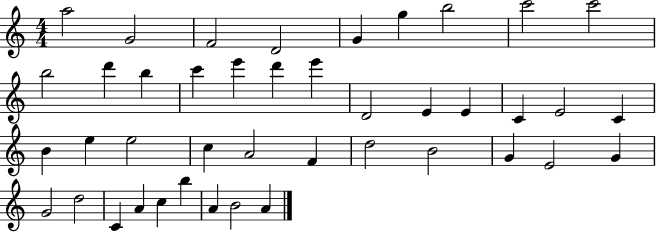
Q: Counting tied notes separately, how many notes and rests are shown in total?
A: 42